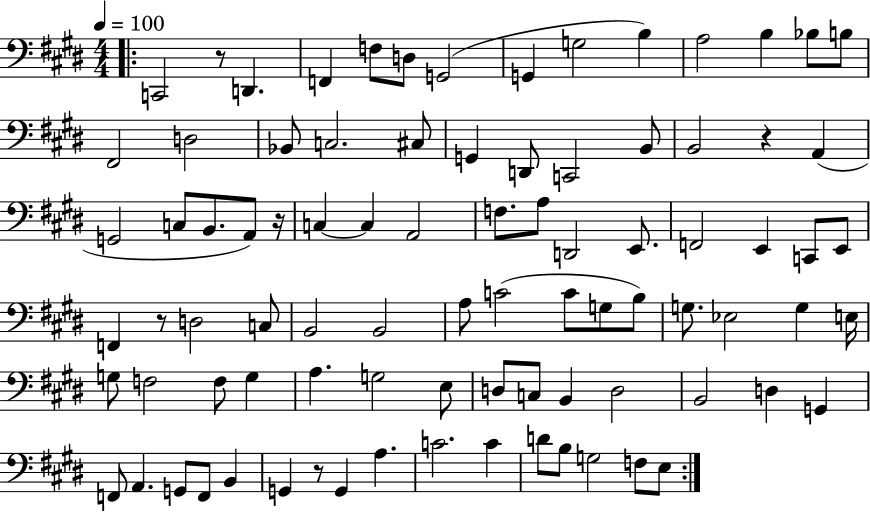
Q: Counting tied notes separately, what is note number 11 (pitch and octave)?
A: B3